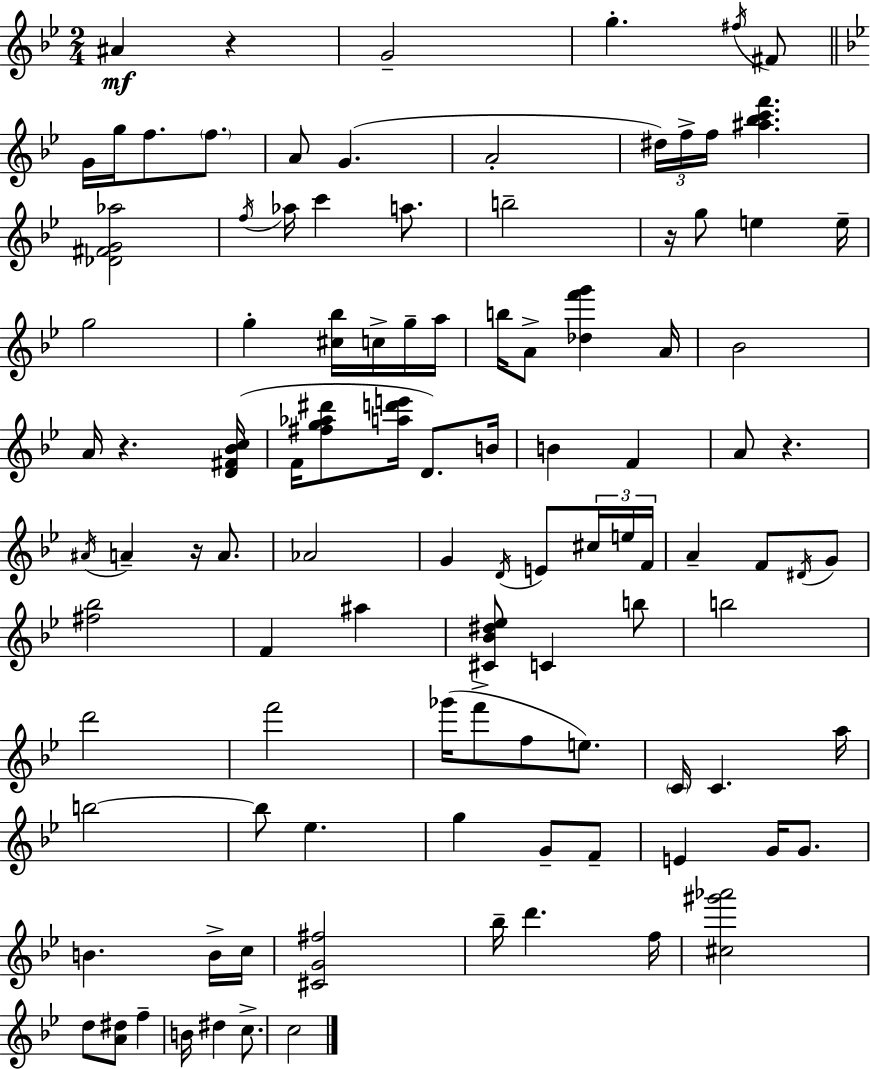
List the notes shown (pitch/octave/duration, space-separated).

A#4/q R/q G4/h G5/q. {F#5/s} F#4/e G4/s G5/s F5/e. F5/e. A4/e G4/q. A4/h 3(D#5/s F5/s F5/s) [A#5,Bb5,C6,F6]/q. [Db4,F#4,G4,Ab5]/h {F5/s} Ab5/s C6/q A5/e. B5/h R/s G5/e E5/q E5/s G5/h G5/q [C#5,Bb5]/s C5/s G5/s A5/s B5/s A4/e [Db5,F6,G6]/q A4/s Bb4/h A4/s R/q. [D4,F#4,Bb4,C5]/s F4/s [F#5,G5,Ab5,D#6]/e [A5,D6,E6]/s D4/e. B4/s B4/q F4/q A4/e R/q. {A#4/s} A4/q R/s A4/e. Ab4/h G4/q {D4/s} E4/e 3(C#5/s E5/s F4/s) A4/q F4/e {D#4/s} G4/e [F#5,Bb5]/h F4/q A#5/q [C#4,Bb4,D#5,Eb5]/e C4/q B5/e B5/h D6/h F6/h Gb6/s F6/e F5/e E5/e. C4/s C4/q. A5/s B5/h B5/e Eb5/q. G5/q G4/e F4/e E4/q G4/s G4/e. B4/q. B4/s C5/s [C#4,G4,F#5]/h Bb5/s D6/q. F5/s [C#5,G#6,Ab6]/h D5/e [A4,D#5]/e F5/q B4/s D#5/q C5/e. C5/h